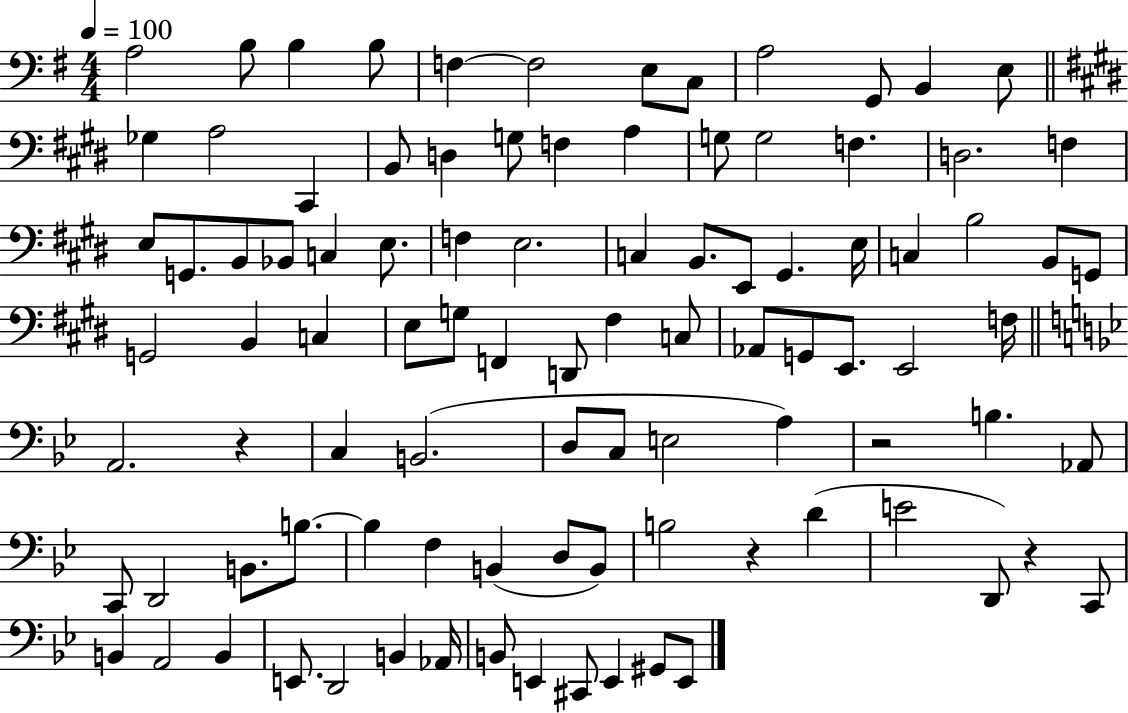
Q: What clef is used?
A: bass